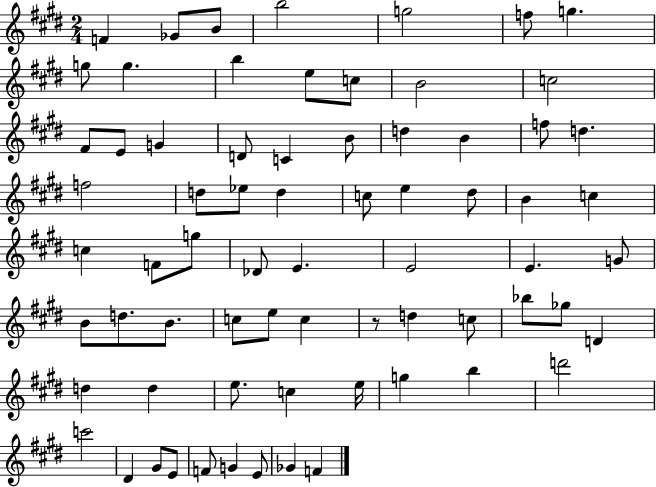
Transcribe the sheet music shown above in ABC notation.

X:1
T:
M:2/4
L:1/8
K:E
=F2 _G B | b4 | =g4 | =f =g3 |
=g =g3 | b2 e =c | B4 | =c4 |
F E =G2 | =D =C2 B | =d2 B2 | =f =d3 |
=f4 | =d _e =d2 | =c e2 d | B2 =c2 |
=c2 =F =g | _D E3 | E4 | E3 =G |
B =d3/2 B3/2 | =c e =c2 | z =d2 =c | _b _g =D2 |
=d2 =d2 | e3/2 =c2 e/2 | =g2 b2 | =d'4 |
=c'4 | D2 G E | =F =G2 E | _G2 =F2 |]